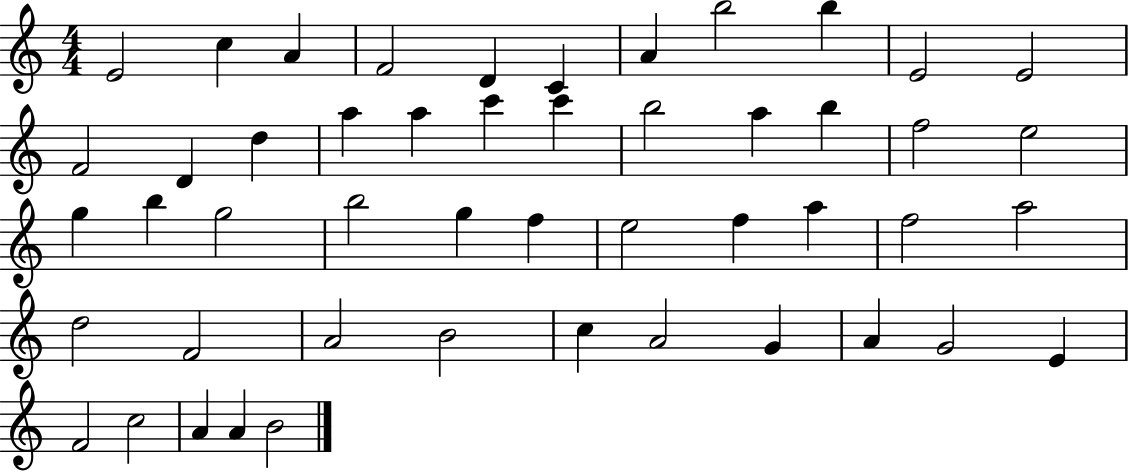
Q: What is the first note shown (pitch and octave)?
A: E4